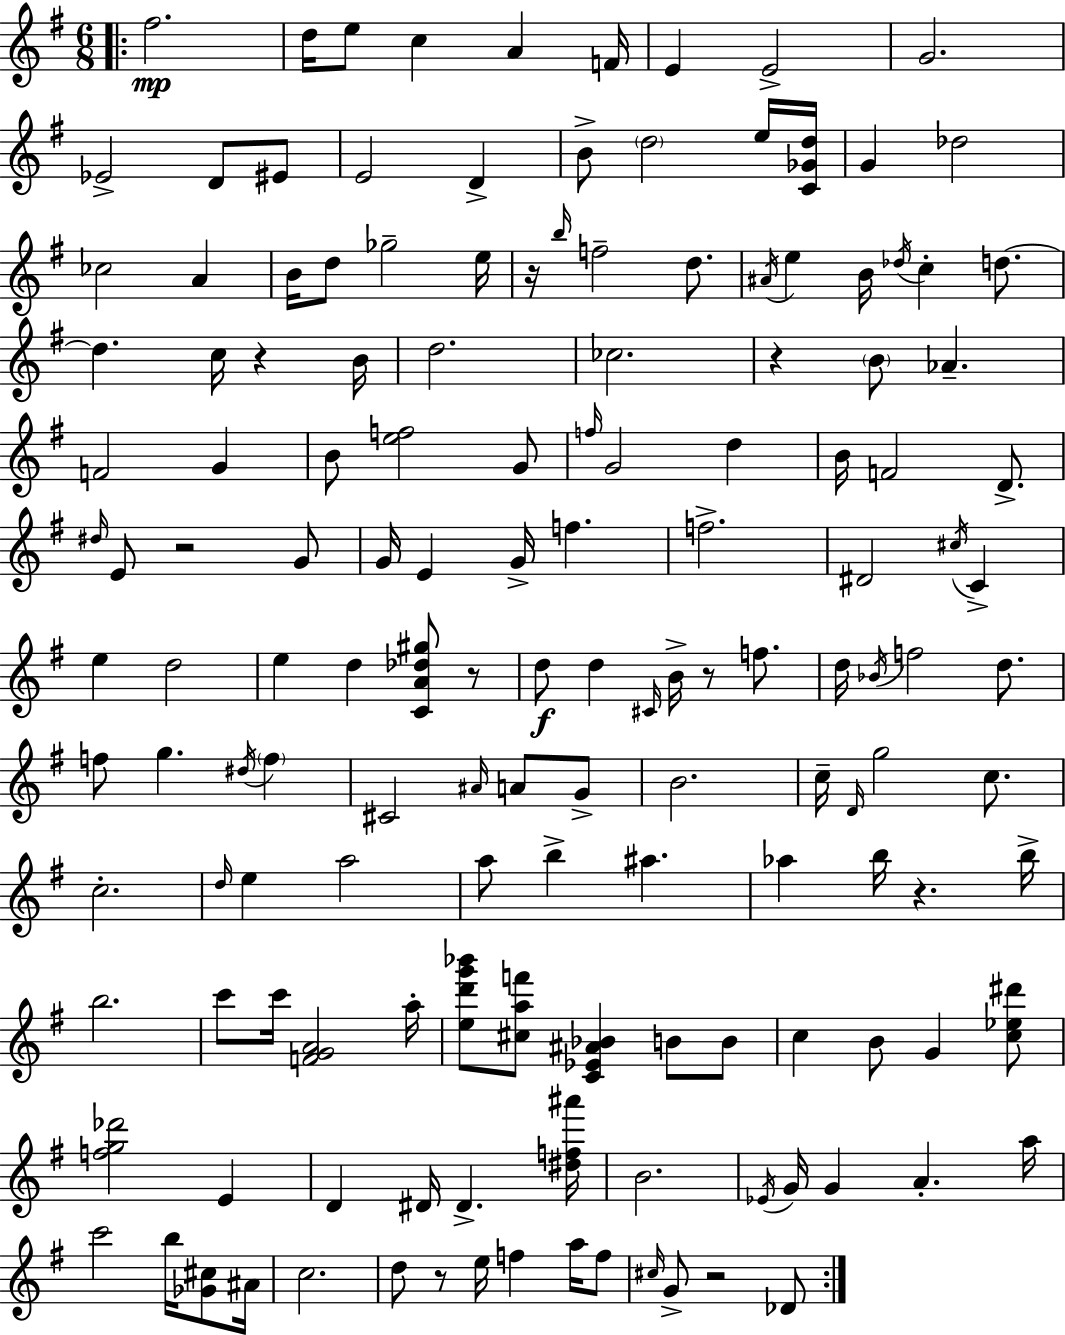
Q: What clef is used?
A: treble